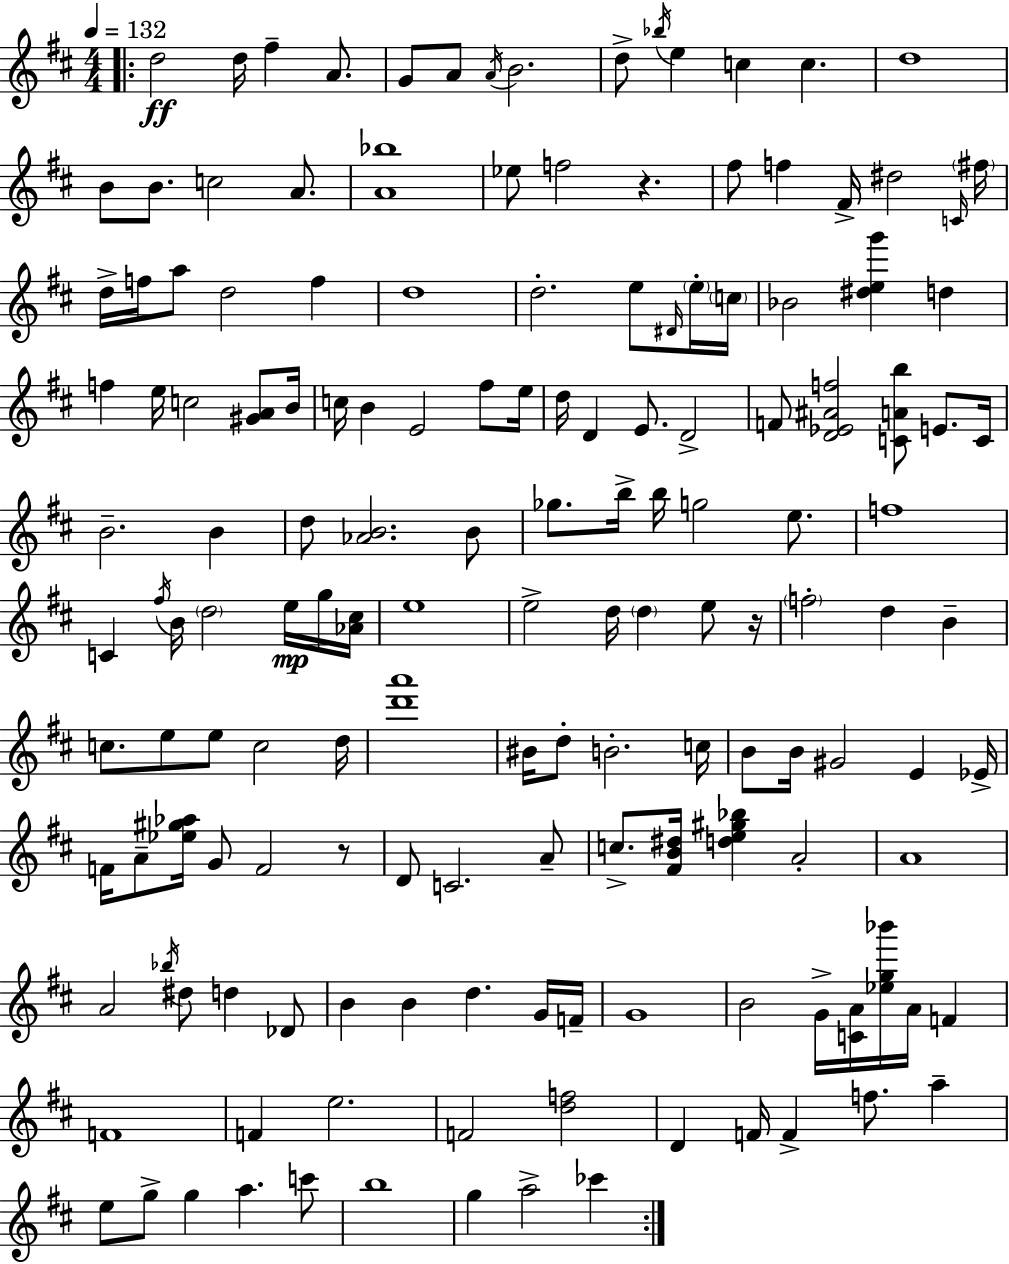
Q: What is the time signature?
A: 4/4